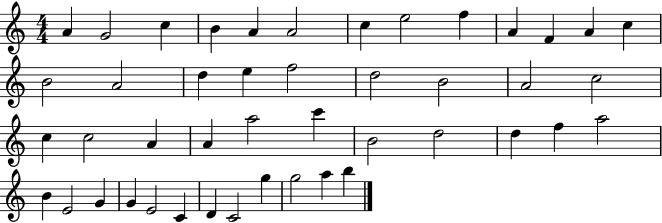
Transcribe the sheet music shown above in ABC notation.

X:1
T:
M:4/4
L:1/8
K:C
A2 G4 c2 | B2 A2 A4 | c2 e4 f2 | A2 F2 A2 c2 |
B4 A4 | d2 e2 f4 | d4 B4 | A4 c4 |
c2 c4 A2 | A2 a4 c'2 | B4 d4 | d2 f2 a4 |
B2 E4 G2 | G2 E4 C2 | D2 C4 g2 | g4 a2 b2 |]